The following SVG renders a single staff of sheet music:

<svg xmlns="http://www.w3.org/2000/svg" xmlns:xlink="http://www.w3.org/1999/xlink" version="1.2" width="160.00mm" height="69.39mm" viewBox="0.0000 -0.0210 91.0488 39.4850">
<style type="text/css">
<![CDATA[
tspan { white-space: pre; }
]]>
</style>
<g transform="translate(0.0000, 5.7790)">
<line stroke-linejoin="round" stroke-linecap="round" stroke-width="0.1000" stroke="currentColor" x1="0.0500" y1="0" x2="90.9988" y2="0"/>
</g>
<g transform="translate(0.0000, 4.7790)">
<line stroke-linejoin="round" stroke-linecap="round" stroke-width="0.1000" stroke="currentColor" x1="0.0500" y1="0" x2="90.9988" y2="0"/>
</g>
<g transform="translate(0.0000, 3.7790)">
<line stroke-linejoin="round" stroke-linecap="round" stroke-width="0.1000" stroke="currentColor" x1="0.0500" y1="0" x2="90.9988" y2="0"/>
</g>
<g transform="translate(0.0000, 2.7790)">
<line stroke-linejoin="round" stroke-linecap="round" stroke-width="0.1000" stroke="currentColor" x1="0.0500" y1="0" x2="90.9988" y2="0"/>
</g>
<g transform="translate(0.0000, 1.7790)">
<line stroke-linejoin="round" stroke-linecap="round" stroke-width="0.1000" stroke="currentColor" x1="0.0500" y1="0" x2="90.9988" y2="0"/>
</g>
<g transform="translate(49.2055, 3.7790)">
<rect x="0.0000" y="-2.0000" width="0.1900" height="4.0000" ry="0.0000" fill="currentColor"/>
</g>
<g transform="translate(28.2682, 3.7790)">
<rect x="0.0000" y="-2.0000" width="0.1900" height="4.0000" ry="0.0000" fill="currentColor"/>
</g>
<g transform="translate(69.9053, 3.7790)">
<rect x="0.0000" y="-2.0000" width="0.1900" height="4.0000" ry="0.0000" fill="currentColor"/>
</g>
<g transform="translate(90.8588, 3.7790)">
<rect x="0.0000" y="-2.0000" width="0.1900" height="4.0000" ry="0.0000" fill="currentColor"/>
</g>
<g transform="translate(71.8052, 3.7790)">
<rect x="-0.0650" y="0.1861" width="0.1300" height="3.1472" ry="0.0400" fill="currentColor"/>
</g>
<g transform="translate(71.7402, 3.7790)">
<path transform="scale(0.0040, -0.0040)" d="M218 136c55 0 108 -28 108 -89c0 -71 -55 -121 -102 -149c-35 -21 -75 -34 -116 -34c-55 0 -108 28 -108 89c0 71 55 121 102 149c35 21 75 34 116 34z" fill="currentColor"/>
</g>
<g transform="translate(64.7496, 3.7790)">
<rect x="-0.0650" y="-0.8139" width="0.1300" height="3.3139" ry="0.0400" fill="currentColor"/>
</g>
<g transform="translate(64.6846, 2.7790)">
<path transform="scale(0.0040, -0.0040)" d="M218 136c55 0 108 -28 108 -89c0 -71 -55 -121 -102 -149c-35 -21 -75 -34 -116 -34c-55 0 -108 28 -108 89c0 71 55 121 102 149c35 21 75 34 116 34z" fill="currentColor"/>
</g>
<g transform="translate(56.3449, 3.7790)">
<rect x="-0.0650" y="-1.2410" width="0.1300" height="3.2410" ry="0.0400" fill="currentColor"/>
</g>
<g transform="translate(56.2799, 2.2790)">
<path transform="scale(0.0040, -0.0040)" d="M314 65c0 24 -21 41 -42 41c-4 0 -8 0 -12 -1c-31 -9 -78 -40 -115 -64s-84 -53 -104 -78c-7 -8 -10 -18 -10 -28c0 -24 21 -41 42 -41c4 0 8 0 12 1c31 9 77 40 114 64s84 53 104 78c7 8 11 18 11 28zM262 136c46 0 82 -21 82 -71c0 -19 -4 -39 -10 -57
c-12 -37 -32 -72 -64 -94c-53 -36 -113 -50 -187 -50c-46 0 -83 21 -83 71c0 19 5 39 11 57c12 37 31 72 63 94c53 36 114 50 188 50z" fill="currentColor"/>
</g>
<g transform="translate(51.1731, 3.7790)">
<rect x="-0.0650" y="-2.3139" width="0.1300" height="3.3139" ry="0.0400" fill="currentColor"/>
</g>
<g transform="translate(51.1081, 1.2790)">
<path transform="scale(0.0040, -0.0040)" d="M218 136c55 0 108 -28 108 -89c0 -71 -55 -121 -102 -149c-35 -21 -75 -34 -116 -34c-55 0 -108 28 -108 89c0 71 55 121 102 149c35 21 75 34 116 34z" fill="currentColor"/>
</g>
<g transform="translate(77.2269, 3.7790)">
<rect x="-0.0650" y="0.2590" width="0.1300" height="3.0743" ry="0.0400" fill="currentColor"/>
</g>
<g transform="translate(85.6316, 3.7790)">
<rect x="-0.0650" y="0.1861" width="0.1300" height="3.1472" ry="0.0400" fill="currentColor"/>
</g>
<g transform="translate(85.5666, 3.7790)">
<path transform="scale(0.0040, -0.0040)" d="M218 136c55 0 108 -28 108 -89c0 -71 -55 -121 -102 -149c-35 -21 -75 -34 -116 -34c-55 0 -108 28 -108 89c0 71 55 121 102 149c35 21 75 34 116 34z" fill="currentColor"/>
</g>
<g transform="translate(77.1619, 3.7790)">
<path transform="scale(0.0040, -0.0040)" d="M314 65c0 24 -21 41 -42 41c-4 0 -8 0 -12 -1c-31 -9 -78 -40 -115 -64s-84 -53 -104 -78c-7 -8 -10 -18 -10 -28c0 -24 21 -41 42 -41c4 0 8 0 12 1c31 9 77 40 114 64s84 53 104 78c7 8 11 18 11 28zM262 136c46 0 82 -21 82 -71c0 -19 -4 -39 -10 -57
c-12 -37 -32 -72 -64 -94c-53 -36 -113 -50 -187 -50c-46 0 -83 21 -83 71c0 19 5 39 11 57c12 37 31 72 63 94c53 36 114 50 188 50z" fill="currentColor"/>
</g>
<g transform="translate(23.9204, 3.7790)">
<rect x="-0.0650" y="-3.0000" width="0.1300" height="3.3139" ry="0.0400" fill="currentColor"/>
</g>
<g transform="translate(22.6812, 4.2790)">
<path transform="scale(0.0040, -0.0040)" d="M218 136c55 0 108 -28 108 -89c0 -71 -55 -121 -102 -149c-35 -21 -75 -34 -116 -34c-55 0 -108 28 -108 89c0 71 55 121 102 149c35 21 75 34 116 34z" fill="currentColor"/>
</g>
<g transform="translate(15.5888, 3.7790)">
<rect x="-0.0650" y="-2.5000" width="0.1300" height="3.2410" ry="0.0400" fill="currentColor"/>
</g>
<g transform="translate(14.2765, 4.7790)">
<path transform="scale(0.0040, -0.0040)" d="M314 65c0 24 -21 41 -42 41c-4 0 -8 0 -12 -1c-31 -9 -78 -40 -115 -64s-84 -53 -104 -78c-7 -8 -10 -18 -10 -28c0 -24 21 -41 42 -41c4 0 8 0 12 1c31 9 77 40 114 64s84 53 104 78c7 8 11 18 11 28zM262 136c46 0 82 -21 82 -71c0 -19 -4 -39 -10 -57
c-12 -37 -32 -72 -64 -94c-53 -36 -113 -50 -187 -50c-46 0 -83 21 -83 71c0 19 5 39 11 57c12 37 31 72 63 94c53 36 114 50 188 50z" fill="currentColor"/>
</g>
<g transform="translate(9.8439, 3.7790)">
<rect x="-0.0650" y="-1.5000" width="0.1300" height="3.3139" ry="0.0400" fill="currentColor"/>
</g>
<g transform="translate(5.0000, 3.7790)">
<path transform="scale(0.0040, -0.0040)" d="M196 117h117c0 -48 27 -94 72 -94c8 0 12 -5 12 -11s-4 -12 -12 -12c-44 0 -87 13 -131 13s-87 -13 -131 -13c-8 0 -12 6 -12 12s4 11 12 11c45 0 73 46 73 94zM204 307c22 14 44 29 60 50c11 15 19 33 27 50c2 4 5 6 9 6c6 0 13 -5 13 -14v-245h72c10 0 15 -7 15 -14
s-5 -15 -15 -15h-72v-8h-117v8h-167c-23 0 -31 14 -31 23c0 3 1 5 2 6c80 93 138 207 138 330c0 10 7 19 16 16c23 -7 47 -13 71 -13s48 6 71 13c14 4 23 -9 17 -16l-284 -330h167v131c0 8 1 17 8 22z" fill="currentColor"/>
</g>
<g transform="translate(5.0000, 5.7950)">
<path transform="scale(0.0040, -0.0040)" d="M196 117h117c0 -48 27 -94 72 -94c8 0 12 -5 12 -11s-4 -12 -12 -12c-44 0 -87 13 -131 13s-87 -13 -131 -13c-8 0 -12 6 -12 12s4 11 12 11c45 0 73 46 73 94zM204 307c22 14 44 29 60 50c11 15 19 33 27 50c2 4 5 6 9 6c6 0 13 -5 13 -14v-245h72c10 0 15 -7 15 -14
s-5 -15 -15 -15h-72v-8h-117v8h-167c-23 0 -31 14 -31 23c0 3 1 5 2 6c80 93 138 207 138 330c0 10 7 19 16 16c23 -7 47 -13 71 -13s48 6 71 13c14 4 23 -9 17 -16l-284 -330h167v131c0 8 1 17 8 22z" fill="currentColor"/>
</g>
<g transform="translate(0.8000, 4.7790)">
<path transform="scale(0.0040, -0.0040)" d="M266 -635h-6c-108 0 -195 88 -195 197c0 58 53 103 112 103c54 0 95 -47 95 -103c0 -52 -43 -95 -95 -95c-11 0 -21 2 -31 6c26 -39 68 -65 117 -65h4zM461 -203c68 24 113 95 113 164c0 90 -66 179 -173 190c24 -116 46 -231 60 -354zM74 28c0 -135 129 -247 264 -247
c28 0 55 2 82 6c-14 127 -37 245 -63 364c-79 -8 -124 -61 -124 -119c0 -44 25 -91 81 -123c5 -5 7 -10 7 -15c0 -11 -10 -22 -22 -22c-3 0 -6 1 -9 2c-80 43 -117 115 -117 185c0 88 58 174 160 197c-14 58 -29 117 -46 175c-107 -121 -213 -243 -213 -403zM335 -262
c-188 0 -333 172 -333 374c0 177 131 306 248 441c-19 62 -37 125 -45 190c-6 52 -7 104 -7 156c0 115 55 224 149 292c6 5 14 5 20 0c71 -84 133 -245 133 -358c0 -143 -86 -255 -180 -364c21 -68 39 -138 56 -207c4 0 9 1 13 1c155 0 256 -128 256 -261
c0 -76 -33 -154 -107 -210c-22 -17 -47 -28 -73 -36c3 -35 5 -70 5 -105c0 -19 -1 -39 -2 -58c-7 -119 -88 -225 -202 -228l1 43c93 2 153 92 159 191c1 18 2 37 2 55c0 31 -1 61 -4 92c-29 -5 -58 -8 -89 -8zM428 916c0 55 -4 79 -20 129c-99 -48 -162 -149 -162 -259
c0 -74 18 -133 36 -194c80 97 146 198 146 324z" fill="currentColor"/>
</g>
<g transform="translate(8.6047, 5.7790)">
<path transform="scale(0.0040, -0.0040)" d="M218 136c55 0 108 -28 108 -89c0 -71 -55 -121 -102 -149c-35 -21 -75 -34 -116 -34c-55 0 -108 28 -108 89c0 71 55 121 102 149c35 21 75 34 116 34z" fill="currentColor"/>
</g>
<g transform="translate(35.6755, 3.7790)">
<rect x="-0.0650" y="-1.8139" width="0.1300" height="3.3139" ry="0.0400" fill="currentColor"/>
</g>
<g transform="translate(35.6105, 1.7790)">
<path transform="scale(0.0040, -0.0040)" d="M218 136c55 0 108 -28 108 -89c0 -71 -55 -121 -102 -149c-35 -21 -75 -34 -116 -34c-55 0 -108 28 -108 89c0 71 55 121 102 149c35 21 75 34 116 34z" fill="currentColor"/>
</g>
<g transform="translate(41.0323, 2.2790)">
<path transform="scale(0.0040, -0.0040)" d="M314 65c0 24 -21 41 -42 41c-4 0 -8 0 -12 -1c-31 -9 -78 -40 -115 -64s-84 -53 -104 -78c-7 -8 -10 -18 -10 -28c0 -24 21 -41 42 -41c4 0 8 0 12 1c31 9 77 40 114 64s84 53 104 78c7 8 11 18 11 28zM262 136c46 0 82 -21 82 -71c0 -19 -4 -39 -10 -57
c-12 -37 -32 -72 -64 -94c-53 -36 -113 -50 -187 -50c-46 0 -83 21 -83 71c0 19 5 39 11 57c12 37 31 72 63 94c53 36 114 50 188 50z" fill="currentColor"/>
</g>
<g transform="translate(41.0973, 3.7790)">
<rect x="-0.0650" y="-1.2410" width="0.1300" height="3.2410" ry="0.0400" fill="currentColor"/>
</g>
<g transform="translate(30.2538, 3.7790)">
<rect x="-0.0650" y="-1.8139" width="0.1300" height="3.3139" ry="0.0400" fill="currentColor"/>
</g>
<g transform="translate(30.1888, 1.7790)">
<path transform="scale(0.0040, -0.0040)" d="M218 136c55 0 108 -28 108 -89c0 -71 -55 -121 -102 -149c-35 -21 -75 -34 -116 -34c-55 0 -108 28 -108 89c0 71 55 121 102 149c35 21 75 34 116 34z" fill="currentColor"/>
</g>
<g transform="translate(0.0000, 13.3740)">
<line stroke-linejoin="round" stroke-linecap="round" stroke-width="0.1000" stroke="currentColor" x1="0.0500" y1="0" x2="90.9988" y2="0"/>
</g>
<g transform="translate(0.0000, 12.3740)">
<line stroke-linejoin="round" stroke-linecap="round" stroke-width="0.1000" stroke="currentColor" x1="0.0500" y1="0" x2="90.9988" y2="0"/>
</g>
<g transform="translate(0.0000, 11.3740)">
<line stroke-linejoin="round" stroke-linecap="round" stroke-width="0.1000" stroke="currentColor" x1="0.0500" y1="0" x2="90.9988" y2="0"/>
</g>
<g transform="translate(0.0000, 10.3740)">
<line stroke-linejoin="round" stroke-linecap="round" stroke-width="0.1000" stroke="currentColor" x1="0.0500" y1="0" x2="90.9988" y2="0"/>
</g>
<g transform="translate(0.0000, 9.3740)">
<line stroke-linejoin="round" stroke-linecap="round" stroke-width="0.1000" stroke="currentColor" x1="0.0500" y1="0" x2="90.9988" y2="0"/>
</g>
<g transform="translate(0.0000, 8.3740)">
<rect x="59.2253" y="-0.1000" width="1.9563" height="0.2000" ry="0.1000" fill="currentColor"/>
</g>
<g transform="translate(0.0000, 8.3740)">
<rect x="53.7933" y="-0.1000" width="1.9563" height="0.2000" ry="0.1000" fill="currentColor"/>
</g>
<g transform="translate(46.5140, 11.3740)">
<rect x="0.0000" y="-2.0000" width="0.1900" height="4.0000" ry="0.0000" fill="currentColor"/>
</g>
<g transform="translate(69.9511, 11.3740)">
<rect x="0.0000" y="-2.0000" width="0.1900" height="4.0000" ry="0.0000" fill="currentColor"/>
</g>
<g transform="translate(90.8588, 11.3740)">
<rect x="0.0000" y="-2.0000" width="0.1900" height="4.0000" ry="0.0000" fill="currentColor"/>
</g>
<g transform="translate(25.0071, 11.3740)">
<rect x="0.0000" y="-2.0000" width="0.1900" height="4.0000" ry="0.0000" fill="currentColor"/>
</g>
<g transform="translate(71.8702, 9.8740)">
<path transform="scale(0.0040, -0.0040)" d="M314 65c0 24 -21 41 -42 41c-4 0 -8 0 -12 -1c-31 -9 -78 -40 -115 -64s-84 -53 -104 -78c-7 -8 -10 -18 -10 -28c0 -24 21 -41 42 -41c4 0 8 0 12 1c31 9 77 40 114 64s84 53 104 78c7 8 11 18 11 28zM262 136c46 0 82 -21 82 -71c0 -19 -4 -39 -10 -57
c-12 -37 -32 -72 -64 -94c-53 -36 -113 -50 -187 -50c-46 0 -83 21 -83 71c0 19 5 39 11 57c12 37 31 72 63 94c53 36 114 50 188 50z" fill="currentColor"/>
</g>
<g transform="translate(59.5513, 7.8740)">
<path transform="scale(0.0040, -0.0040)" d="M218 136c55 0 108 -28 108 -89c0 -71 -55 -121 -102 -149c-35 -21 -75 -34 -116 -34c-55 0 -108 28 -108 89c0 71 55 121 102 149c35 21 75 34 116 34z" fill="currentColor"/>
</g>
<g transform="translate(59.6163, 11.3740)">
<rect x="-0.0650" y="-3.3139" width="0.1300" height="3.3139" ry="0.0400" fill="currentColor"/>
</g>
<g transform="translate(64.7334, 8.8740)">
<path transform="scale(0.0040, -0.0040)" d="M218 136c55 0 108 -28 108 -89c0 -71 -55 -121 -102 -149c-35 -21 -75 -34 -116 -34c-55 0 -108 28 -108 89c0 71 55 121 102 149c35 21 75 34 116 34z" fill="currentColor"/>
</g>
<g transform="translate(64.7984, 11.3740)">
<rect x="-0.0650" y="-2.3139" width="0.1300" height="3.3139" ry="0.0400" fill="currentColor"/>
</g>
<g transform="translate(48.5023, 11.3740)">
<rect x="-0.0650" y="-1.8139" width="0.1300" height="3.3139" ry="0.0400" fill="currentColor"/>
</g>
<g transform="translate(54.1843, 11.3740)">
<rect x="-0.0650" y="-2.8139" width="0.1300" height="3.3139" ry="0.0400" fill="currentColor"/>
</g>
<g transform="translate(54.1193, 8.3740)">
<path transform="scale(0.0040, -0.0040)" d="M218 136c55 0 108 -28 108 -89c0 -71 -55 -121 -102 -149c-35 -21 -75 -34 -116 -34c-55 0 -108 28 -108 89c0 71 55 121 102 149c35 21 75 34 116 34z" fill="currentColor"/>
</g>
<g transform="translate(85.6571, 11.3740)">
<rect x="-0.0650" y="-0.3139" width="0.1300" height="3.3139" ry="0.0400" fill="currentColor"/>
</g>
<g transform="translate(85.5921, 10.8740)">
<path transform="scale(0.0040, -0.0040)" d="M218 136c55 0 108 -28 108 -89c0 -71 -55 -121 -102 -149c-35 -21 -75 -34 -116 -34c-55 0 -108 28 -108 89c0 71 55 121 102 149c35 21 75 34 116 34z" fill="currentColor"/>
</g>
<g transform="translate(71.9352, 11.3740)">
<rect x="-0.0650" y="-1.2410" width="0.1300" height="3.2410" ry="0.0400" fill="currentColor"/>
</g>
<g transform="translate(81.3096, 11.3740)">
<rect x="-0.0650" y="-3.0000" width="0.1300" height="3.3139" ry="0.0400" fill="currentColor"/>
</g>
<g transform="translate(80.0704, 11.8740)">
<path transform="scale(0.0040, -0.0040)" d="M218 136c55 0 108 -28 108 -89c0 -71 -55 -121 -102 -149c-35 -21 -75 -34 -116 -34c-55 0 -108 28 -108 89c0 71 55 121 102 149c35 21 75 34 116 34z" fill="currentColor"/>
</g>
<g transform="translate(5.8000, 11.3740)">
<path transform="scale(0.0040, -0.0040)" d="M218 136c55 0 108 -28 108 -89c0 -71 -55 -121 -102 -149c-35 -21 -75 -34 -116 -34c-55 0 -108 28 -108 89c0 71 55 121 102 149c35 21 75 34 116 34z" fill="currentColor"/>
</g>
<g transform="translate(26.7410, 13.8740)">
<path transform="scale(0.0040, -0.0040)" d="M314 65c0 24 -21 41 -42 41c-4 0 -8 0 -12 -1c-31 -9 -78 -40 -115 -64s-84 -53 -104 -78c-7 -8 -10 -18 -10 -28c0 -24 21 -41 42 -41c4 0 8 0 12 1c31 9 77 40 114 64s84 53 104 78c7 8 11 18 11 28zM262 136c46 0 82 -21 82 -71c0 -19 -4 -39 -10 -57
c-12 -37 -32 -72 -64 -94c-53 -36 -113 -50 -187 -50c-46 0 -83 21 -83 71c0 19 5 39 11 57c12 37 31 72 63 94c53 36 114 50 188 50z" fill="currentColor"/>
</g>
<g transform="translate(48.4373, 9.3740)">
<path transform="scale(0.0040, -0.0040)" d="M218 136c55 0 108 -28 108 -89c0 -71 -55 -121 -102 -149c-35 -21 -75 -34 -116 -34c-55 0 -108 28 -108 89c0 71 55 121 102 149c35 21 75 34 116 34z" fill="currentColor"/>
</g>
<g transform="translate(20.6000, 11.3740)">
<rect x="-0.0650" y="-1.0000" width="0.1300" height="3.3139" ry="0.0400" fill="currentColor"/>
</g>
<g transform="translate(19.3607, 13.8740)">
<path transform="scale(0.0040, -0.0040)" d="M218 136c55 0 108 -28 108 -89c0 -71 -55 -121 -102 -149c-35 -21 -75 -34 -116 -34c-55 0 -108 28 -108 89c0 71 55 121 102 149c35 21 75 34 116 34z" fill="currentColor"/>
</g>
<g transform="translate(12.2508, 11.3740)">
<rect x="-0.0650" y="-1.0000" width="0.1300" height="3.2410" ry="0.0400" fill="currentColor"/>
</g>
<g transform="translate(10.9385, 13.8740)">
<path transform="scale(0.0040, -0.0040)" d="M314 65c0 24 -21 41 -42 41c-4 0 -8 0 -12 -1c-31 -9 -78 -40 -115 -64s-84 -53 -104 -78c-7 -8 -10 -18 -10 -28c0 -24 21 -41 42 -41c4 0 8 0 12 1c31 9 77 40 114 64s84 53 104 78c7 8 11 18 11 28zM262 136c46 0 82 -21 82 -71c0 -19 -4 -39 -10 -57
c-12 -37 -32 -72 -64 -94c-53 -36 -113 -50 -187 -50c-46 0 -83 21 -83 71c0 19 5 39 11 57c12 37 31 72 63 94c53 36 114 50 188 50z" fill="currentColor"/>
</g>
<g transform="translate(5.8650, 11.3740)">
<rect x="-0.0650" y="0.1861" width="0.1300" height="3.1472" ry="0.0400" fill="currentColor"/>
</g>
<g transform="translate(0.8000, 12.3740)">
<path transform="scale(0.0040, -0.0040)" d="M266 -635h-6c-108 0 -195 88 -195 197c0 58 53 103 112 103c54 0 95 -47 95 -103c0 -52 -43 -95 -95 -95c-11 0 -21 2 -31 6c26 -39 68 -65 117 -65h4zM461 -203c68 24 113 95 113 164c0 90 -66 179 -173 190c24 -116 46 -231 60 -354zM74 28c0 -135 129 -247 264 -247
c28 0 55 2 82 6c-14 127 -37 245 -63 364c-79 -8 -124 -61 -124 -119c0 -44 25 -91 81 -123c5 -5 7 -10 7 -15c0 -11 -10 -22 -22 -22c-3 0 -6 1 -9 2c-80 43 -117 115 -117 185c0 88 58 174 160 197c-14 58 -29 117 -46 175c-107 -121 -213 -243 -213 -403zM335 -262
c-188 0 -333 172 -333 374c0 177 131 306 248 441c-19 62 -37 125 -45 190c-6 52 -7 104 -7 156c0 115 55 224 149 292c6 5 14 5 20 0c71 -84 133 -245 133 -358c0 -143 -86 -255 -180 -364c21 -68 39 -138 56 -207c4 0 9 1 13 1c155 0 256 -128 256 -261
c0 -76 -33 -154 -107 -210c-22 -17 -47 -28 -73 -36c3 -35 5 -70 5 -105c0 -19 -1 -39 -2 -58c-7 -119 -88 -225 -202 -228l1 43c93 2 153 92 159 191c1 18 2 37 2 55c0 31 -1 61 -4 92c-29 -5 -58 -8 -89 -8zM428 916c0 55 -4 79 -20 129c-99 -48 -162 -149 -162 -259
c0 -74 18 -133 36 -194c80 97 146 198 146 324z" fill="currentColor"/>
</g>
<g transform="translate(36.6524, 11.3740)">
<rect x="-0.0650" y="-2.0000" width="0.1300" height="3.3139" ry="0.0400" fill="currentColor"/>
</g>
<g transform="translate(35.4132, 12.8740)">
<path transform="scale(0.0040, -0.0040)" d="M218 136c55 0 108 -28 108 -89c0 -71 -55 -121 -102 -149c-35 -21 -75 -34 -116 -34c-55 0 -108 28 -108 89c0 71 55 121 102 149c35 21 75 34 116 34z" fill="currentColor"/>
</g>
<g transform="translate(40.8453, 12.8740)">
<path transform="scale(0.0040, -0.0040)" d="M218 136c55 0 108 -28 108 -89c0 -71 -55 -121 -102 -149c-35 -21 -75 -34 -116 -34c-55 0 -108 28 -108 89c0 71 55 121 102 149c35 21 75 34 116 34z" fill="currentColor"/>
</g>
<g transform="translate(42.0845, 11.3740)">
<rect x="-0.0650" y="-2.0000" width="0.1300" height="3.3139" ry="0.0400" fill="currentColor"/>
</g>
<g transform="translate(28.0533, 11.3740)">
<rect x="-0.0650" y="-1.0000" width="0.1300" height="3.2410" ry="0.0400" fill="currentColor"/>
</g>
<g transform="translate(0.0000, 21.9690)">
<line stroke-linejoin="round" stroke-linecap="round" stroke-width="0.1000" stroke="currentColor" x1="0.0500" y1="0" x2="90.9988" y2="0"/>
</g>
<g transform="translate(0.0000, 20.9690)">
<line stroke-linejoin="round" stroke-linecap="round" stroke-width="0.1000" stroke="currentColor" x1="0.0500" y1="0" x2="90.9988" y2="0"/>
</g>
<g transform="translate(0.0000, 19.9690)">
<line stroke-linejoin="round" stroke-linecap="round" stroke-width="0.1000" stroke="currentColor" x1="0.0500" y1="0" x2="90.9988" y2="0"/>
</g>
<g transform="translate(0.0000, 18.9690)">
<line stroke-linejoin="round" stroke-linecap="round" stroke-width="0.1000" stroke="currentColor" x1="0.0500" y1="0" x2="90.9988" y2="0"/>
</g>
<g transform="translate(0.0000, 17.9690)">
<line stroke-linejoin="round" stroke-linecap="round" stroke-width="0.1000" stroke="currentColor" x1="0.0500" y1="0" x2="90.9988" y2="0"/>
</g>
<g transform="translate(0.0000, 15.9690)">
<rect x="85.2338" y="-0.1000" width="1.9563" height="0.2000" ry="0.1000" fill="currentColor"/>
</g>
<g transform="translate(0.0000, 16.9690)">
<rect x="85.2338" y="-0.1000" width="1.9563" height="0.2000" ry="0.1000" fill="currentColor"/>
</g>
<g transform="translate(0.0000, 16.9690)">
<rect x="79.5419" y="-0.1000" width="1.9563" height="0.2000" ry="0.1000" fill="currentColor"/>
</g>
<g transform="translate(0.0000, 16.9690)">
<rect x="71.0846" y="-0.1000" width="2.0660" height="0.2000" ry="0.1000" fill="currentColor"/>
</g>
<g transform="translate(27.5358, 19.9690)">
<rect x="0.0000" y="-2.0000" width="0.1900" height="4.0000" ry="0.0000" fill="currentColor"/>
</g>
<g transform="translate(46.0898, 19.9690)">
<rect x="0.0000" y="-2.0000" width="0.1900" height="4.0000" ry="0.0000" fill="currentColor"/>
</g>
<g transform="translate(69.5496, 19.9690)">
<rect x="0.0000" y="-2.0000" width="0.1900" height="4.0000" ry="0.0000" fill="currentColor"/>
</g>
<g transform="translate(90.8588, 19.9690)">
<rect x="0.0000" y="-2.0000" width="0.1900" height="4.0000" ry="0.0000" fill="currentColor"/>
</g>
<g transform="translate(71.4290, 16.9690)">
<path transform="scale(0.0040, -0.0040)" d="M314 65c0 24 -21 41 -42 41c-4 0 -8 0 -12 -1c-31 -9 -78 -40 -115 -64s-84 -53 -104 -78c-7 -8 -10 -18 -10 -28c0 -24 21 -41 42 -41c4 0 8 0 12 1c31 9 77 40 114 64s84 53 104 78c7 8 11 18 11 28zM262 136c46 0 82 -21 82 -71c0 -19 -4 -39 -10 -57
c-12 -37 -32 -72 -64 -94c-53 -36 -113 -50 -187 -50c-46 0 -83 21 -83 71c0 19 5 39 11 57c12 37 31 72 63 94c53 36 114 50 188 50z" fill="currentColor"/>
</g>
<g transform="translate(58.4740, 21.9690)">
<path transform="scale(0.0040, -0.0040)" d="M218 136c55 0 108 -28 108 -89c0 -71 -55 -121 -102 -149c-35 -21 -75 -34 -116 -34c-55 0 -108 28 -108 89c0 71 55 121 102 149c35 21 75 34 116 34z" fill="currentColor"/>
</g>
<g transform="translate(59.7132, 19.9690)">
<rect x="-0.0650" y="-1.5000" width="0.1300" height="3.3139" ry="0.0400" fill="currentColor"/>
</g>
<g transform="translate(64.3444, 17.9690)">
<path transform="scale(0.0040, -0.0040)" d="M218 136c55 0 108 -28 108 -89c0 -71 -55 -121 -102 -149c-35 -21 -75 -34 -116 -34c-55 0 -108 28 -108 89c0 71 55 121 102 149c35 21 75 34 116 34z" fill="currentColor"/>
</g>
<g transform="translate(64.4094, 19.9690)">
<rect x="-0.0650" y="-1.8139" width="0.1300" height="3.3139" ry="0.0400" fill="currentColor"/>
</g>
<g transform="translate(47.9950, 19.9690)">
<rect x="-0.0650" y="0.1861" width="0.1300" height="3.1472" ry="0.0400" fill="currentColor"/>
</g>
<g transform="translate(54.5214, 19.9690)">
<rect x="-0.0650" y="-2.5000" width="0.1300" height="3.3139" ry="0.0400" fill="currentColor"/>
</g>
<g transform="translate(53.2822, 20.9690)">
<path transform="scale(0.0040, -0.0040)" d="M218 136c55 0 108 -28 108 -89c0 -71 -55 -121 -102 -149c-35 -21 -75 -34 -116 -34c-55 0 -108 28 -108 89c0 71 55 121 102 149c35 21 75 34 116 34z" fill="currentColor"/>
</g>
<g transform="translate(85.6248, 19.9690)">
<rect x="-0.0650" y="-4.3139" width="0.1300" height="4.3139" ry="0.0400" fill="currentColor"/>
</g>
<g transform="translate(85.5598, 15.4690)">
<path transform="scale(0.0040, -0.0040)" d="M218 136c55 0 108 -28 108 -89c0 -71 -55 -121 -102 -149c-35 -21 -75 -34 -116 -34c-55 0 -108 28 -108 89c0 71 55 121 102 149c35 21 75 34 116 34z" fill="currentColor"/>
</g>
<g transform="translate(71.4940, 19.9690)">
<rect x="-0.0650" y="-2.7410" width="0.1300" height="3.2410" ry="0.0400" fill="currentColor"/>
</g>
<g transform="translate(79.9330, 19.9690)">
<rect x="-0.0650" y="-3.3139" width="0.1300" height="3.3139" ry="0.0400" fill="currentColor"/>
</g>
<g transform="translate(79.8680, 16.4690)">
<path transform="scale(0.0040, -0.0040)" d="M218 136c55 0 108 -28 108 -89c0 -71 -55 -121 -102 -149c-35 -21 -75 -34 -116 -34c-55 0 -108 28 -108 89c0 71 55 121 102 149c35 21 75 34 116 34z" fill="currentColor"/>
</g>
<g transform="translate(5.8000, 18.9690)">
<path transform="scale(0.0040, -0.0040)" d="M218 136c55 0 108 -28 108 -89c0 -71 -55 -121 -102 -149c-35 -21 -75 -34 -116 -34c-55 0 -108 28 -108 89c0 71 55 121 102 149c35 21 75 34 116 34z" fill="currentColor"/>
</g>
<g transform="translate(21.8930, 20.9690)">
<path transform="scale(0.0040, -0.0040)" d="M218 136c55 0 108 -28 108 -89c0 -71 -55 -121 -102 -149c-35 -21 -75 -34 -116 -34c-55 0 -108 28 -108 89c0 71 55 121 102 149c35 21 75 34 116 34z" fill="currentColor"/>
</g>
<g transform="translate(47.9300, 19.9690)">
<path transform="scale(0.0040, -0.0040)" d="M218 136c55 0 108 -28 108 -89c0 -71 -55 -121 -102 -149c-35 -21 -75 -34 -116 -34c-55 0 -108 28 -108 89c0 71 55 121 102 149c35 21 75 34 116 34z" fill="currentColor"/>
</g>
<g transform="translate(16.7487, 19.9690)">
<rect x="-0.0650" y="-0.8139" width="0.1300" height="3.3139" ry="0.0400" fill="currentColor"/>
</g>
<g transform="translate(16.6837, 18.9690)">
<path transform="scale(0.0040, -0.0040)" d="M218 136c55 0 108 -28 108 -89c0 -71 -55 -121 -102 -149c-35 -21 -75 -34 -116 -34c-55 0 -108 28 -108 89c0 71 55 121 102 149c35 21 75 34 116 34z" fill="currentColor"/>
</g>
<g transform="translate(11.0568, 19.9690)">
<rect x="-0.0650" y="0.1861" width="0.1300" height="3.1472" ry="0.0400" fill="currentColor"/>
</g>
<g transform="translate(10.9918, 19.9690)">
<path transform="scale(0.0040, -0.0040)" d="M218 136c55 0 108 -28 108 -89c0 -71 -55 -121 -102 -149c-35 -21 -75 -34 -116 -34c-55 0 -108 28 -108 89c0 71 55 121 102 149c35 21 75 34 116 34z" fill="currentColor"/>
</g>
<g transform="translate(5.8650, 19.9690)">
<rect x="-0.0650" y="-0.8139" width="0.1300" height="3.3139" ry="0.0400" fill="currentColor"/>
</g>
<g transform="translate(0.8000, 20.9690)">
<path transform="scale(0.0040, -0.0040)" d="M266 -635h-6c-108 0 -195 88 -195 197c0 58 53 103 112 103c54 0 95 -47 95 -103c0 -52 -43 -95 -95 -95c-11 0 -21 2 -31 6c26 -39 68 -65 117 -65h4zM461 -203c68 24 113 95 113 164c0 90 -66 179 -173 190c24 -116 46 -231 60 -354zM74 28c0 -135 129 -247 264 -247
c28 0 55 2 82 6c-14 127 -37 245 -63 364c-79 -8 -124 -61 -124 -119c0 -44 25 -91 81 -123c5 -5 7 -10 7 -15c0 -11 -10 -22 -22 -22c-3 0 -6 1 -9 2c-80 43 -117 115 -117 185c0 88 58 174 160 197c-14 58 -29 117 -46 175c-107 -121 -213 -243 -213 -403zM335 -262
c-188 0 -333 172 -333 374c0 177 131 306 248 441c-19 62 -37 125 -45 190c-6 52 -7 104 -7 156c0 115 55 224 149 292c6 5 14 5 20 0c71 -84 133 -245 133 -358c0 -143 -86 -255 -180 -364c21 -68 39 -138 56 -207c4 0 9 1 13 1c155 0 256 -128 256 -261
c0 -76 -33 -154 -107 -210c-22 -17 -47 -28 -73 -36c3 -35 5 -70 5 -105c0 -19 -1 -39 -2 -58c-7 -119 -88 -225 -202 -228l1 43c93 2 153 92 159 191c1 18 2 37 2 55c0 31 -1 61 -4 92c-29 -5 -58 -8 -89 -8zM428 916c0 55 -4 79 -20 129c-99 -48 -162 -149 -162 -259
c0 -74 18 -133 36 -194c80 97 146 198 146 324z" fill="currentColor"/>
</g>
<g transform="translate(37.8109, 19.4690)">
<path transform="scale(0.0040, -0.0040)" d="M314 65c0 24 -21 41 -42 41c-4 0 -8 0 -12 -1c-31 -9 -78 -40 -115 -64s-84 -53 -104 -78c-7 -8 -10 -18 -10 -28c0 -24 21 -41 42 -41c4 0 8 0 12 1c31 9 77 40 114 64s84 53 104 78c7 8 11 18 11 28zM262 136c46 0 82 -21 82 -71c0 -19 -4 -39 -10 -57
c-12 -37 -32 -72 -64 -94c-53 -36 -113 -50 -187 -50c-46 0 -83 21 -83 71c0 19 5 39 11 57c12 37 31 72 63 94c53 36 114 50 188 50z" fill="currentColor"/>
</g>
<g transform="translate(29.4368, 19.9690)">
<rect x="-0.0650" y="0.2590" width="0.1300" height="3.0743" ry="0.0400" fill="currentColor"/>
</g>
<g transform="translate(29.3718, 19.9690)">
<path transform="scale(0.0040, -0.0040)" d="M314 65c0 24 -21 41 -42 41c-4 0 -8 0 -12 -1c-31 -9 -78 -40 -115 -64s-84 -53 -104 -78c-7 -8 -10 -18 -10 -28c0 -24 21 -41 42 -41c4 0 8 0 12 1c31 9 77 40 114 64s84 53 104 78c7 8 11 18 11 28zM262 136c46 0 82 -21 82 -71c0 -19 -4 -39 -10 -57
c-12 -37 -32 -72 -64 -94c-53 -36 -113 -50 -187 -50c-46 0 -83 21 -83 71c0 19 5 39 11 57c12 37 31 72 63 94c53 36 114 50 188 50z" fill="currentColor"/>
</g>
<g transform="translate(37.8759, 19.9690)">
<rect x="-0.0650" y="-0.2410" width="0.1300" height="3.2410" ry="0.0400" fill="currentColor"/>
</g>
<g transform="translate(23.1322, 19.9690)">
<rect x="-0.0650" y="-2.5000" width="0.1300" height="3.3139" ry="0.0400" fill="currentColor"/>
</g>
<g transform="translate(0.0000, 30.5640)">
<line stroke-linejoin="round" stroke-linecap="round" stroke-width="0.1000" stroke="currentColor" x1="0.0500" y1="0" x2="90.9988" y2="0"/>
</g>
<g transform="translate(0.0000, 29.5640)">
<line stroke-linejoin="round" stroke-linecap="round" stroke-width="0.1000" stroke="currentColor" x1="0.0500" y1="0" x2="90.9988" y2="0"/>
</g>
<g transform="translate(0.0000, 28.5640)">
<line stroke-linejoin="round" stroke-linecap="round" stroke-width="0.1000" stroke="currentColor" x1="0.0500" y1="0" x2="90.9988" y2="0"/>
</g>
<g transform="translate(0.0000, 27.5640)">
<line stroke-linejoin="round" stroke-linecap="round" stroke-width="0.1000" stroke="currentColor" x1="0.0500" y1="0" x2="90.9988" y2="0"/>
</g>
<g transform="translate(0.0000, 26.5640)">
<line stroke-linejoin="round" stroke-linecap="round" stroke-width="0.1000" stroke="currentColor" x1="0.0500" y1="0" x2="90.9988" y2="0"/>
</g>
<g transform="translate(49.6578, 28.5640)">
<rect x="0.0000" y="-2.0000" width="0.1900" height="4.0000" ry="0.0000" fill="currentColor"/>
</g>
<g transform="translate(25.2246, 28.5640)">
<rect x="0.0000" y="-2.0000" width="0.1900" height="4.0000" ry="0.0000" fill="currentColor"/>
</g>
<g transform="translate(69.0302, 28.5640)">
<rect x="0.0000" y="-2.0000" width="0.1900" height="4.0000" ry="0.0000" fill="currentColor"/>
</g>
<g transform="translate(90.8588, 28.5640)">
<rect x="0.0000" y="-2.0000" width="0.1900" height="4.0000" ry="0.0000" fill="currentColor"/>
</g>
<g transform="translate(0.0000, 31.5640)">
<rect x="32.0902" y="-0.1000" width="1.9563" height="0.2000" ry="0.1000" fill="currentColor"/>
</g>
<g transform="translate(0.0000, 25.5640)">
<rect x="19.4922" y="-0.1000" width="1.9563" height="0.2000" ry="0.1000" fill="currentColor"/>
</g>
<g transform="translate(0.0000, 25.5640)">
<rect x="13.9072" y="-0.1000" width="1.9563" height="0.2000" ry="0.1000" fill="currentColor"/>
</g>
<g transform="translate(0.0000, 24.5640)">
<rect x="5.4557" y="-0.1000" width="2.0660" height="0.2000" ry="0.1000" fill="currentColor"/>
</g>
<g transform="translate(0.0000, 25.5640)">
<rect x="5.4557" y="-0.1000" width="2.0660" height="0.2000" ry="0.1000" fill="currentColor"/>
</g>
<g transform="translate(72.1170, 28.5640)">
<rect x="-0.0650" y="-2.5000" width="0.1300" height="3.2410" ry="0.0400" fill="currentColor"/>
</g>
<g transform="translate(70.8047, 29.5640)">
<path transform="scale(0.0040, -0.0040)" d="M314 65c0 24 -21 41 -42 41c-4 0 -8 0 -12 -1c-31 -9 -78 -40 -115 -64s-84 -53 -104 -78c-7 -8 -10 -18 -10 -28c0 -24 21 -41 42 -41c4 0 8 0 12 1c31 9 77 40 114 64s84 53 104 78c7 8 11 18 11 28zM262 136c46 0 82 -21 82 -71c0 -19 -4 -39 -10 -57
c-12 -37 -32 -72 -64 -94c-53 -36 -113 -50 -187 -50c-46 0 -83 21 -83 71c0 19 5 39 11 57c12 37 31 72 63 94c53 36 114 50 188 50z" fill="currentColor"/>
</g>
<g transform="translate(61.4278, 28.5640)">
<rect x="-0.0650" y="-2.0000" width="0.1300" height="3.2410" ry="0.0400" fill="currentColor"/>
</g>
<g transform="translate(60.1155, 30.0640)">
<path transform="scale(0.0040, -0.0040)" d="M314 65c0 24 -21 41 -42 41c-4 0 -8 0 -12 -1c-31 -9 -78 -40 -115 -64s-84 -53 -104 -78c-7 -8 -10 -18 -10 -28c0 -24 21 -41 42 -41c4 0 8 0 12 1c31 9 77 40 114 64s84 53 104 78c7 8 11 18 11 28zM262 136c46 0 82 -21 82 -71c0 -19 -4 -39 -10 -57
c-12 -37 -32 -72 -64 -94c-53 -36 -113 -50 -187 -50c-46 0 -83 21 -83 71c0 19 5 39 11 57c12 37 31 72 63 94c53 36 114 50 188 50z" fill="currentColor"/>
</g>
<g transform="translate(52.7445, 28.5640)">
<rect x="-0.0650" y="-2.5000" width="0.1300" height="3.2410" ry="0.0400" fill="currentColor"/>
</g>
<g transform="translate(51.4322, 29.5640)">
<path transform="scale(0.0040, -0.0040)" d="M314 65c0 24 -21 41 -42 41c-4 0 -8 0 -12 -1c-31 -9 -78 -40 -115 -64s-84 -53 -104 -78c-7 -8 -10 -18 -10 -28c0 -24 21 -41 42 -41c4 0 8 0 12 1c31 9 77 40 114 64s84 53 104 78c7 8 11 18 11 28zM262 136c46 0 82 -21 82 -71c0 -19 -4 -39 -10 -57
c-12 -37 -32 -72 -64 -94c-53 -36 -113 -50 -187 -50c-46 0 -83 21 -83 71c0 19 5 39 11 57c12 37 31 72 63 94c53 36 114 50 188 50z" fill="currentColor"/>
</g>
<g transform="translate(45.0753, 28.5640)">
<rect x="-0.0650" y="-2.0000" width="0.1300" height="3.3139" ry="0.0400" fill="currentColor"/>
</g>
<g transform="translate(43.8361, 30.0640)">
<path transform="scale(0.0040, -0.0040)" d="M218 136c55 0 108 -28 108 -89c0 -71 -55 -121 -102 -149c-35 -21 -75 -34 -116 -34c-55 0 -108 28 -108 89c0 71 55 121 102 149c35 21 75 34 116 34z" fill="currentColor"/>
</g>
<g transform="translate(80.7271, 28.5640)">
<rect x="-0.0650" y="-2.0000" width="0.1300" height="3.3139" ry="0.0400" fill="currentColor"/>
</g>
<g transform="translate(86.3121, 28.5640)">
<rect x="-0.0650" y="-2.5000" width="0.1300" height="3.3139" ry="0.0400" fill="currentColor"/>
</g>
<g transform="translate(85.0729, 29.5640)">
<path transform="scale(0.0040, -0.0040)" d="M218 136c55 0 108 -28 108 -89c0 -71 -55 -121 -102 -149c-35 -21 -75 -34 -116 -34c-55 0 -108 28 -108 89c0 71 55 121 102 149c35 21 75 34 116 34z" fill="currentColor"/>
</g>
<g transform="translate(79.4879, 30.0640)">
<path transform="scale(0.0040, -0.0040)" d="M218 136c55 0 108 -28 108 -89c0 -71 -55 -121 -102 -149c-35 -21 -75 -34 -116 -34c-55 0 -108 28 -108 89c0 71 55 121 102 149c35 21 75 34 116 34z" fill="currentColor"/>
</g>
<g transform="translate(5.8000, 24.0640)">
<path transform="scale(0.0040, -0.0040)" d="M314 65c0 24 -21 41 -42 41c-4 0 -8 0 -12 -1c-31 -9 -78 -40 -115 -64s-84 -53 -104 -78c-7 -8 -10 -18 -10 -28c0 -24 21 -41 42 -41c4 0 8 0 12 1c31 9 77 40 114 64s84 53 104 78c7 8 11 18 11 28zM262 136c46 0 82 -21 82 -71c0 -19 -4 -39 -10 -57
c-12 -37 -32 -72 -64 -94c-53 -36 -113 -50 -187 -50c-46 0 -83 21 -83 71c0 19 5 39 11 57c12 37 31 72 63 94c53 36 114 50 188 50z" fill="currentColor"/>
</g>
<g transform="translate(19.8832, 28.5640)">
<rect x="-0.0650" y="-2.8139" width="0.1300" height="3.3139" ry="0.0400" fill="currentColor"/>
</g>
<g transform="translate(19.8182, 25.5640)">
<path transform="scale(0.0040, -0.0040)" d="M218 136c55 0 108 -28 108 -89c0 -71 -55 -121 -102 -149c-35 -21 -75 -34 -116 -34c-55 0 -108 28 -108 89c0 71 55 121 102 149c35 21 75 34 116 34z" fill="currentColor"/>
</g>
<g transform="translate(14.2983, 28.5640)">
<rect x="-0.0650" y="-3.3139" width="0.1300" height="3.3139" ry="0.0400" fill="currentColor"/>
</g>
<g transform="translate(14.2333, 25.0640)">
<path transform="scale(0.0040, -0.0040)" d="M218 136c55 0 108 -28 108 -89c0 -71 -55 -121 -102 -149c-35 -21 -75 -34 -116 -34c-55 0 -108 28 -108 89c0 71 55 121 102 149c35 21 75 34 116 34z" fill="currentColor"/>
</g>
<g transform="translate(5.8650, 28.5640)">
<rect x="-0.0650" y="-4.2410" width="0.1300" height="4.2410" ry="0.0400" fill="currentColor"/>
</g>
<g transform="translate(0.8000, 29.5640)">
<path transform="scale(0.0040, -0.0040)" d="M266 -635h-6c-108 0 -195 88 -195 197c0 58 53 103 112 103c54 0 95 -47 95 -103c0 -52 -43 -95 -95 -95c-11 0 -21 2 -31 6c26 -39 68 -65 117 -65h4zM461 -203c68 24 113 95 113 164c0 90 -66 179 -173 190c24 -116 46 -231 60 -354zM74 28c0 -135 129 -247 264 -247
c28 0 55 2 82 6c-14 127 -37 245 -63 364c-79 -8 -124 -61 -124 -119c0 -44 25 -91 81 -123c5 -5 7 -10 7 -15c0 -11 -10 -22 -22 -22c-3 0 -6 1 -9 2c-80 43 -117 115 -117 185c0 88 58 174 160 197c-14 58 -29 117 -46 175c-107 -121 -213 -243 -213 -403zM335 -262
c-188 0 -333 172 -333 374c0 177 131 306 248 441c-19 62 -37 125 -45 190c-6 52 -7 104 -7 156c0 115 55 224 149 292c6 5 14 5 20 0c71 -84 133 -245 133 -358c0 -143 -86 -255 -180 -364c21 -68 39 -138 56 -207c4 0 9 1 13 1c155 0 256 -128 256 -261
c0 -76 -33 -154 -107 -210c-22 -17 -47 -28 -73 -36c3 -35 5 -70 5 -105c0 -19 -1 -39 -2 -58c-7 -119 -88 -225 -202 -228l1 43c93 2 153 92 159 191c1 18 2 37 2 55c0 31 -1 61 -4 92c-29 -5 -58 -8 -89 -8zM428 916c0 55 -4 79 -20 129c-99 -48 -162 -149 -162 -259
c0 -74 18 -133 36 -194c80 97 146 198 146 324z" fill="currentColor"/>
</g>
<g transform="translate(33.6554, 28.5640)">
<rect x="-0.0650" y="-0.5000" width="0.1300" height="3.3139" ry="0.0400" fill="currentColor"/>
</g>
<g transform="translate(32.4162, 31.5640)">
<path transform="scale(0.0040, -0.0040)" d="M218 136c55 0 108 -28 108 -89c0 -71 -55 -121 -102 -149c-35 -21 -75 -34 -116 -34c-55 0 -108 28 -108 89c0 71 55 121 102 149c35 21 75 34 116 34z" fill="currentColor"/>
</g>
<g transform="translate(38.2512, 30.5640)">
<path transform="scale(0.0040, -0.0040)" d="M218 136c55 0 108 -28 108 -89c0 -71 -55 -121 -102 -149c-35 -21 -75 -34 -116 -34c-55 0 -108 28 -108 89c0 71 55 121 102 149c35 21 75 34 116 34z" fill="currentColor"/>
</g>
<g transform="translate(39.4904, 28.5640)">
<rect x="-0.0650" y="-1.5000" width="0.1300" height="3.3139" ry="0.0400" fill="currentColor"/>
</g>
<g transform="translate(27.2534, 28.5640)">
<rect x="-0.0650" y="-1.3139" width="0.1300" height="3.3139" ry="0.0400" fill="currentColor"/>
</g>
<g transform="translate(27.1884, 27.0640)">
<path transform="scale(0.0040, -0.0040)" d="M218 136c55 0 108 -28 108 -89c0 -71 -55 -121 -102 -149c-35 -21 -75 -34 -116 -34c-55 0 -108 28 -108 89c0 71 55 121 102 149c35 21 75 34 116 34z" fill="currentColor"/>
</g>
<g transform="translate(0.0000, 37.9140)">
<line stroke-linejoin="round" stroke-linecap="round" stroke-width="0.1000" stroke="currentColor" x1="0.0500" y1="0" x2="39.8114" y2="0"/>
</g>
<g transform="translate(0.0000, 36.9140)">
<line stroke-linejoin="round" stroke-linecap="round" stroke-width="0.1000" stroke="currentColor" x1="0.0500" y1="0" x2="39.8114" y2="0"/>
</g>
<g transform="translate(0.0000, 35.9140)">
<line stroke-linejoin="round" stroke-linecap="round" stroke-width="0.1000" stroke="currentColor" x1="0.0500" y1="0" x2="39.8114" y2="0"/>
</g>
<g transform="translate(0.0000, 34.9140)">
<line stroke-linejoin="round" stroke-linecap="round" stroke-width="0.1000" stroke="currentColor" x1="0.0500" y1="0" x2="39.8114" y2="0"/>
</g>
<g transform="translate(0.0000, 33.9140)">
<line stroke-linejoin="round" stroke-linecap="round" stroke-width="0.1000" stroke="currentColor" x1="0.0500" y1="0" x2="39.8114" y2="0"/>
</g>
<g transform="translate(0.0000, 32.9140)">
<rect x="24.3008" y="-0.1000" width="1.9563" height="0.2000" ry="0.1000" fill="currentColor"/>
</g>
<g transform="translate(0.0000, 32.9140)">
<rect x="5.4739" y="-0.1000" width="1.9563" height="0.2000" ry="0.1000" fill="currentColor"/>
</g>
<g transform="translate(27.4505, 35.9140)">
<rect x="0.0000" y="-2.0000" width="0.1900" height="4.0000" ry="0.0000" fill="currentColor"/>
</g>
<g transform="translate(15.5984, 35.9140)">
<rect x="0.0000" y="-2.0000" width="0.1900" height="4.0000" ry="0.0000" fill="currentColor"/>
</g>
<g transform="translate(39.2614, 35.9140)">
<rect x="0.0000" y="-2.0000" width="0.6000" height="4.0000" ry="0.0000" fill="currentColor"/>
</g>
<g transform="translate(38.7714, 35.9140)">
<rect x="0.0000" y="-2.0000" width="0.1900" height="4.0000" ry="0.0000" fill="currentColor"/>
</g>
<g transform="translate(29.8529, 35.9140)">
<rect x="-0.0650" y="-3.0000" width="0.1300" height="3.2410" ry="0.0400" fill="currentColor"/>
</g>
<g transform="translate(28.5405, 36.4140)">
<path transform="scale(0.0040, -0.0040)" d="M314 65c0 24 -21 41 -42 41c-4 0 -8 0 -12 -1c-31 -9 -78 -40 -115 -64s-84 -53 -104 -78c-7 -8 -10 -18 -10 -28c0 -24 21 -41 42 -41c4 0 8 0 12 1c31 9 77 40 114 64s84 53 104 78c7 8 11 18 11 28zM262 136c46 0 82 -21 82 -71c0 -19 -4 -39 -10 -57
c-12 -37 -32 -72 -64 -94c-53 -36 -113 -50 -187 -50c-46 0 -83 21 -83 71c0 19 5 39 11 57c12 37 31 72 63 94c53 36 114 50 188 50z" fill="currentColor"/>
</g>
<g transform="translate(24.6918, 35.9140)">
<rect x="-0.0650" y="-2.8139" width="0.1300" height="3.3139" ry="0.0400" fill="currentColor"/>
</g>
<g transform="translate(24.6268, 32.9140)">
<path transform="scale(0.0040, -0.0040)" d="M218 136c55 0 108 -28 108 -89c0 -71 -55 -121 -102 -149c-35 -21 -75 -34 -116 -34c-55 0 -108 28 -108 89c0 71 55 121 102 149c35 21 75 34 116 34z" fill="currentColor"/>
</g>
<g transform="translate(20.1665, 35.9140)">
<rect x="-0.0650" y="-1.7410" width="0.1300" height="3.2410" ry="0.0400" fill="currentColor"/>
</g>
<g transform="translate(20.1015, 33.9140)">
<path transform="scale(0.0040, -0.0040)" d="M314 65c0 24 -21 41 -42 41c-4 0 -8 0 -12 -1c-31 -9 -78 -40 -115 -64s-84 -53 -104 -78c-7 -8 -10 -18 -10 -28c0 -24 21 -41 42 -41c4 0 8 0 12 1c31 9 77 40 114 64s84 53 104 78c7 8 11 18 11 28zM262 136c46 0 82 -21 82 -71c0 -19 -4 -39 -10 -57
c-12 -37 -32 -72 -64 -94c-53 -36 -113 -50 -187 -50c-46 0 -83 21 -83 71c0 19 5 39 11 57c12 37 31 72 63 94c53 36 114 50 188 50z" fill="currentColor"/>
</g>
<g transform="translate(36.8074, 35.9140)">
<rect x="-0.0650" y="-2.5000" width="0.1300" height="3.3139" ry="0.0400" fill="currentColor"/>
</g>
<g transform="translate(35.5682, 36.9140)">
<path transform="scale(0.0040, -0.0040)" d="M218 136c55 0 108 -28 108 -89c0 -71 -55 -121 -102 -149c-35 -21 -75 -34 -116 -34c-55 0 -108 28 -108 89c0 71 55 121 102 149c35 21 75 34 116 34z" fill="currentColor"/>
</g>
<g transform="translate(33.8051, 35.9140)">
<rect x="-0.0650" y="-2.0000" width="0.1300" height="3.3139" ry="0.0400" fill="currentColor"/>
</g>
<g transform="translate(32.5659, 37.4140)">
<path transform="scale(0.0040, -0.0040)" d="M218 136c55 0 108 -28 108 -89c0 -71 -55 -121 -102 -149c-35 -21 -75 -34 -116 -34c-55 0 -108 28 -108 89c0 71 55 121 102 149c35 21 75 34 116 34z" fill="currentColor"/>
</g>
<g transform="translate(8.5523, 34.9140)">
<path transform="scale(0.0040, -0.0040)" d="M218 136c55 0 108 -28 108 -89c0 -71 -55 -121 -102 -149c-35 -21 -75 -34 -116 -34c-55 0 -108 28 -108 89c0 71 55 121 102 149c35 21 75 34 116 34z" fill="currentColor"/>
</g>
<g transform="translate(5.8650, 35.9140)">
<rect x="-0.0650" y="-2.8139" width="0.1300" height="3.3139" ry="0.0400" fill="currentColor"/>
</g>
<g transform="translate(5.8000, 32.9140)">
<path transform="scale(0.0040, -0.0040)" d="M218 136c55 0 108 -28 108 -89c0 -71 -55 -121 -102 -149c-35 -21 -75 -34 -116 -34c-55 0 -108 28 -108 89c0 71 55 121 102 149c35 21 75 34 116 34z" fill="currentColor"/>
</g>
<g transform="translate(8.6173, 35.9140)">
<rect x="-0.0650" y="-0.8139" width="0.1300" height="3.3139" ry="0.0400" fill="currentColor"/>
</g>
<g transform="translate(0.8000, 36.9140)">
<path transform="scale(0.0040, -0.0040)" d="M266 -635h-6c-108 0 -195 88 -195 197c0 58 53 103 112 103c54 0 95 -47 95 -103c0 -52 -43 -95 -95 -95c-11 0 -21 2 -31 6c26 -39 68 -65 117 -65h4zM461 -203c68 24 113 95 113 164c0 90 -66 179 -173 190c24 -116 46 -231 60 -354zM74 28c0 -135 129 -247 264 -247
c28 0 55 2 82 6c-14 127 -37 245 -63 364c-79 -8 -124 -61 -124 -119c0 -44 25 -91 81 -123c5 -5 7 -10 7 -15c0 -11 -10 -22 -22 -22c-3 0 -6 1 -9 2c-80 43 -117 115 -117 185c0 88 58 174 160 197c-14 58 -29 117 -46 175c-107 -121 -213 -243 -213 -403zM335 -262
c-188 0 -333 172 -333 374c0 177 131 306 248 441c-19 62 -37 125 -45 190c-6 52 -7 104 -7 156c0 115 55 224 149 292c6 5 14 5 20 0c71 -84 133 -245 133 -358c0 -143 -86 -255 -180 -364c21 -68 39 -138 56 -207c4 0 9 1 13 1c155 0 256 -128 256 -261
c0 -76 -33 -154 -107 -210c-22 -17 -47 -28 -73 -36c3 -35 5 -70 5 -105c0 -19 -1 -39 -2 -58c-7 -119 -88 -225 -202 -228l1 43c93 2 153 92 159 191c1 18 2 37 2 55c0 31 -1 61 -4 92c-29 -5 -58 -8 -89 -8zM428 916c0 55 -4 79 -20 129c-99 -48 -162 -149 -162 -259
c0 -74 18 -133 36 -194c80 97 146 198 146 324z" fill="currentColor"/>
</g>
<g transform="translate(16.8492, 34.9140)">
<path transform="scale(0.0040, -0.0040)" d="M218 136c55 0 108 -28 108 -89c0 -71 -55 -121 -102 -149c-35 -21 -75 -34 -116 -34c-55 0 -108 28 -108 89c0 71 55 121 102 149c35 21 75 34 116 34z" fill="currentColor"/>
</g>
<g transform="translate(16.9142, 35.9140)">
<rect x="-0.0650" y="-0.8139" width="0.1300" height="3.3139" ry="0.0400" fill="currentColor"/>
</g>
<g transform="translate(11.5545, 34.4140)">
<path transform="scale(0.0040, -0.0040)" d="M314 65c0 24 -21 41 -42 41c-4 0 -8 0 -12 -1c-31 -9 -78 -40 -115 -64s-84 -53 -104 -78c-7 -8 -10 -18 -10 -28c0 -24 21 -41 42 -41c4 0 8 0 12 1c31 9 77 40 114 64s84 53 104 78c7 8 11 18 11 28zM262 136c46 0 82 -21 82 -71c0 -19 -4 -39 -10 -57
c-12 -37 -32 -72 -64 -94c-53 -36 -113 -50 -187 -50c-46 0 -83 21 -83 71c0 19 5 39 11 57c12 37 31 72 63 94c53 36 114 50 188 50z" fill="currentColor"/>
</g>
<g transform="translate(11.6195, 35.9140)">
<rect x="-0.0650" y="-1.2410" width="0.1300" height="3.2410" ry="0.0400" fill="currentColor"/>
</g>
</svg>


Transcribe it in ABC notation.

X:1
T:
M:4/4
L:1/8
K:C
E2 G4 A2 | f2 f2 e4 | g2 e4 d2 | B2 B4 B2 |
B2 D4 D2 | D4 F2 F2 | f2 a2 b2 g2 | e4 A2 c2 |
d2 B2 d2 G2 | B4 c4 | B2 G2 E2 f2 | a4 b2 d'2 |
d'4 b2 a2 | e2 C2 E2 F2 | G4 F4 | G4 F2 G2 |
a2 d2 e4 | d2 f4 a2 | A4 F2 G2 |]